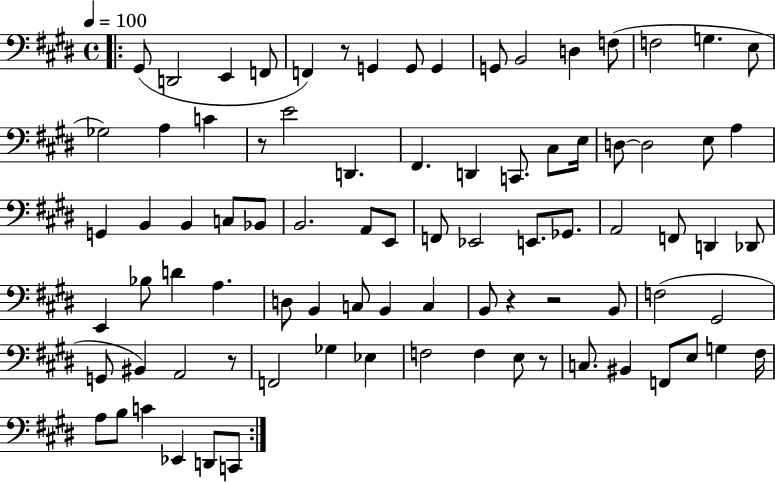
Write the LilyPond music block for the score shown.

{
  \clef bass
  \time 4/4
  \defaultTimeSignature
  \key e \major
  \tempo 4 = 100
  \repeat volta 2 { \bar ".|:" gis,8( d,2 e,4 f,8 | f,4) r8 g,4 g,8 g,4 | g,8 b,2 d4 f8( | f2 g4. e8 | \break ges2) a4 c'4 | r8 e'2 d,4. | fis,4. d,4 c,8. cis8 e16 | d8~ d2 e8 a4 | \break g,4 b,4 b,4 c8 bes,8 | b,2. a,8 e,8 | f,8 ees,2 e,8. ges,8. | a,2 f,8 d,4 des,8 | \break e,4 bes8 d'4 a4. | d8 b,4 c8 b,4 c4 | b,8 r4 r2 b,8 | f2( gis,2 | \break g,8 bis,4) a,2 r8 | f,2 ges4 ees4 | f2 f4 e8 r8 | c8. bis,4 f,8 e8 g4 fis16 | \break a8 b8 c'4 ees,4 d,8 c,8 | }
}